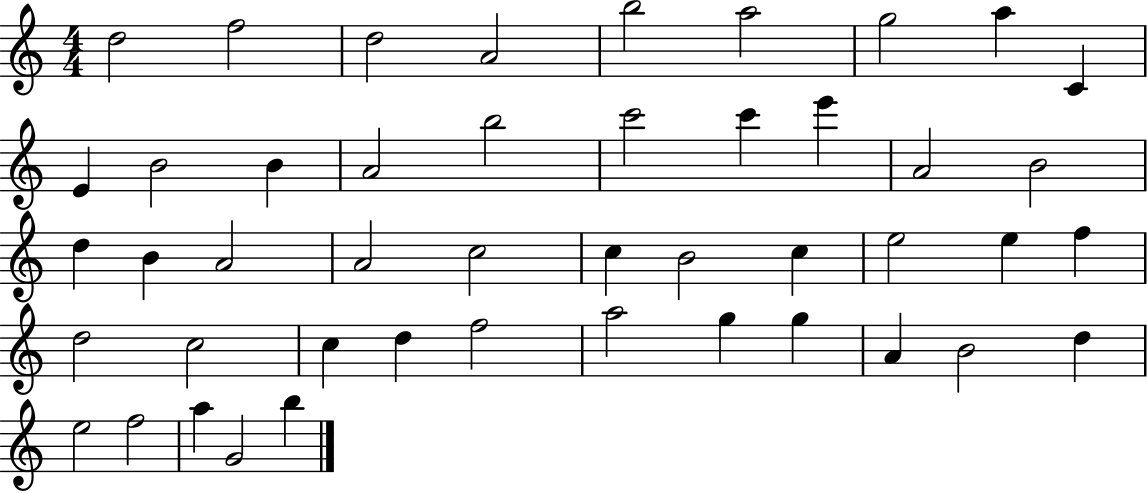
D5/h F5/h D5/h A4/h B5/h A5/h G5/h A5/q C4/q E4/q B4/h B4/q A4/h B5/h C6/h C6/q E6/q A4/h B4/h D5/q B4/q A4/h A4/h C5/h C5/q B4/h C5/q E5/h E5/q F5/q D5/h C5/h C5/q D5/q F5/h A5/h G5/q G5/q A4/q B4/h D5/q E5/h F5/h A5/q G4/h B5/q